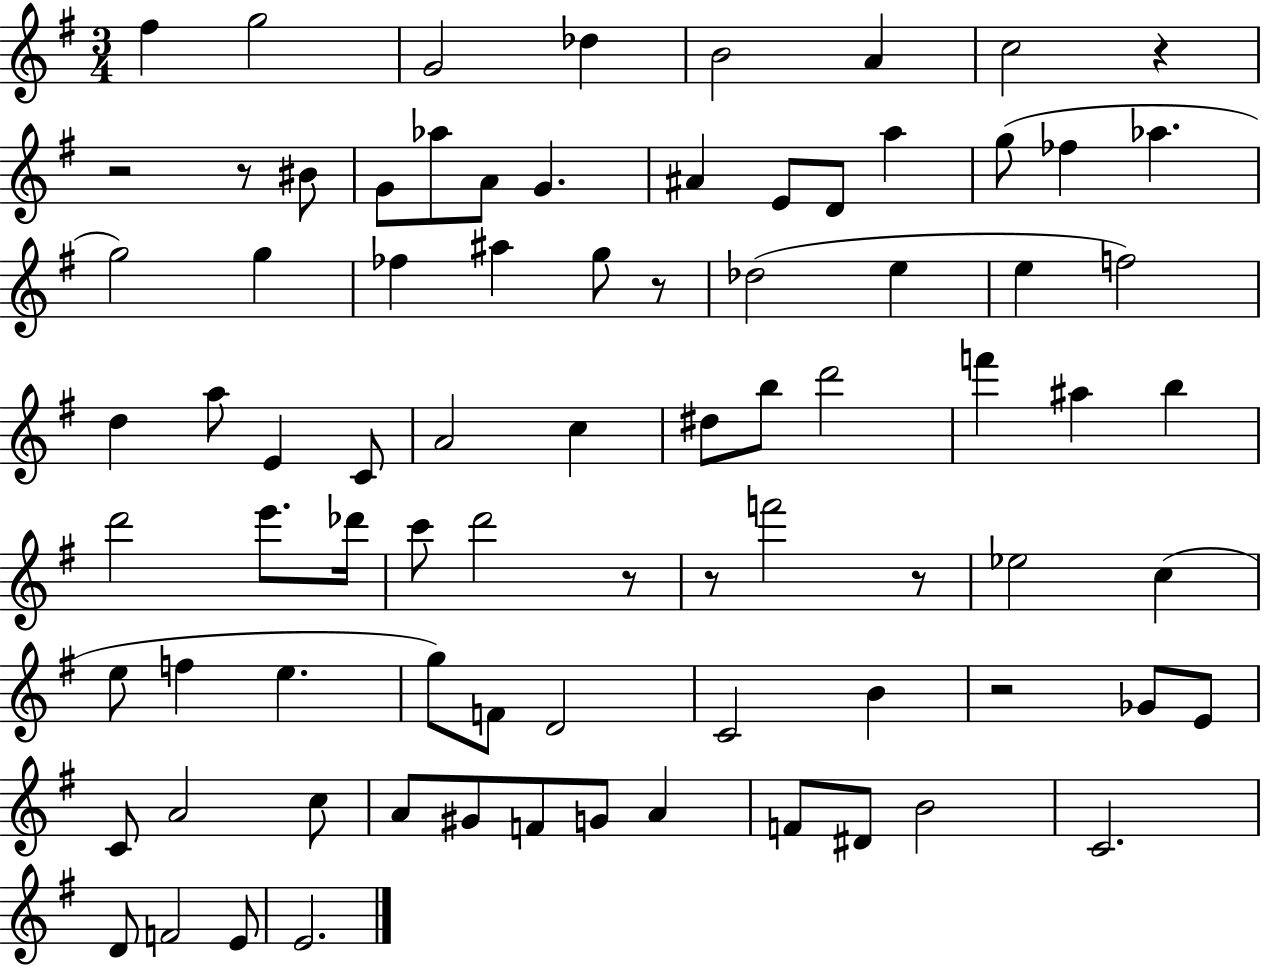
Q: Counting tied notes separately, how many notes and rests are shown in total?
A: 82